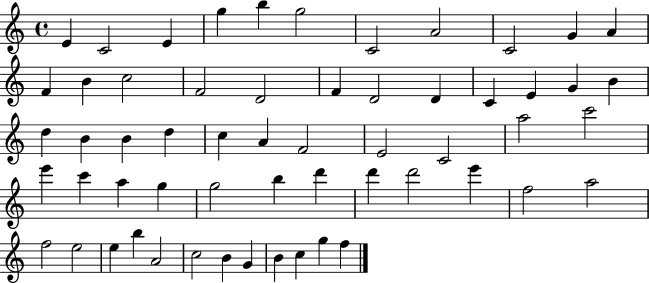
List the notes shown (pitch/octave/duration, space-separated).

E4/q C4/h E4/q G5/q B5/q G5/h C4/h A4/h C4/h G4/q A4/q F4/q B4/q C5/h F4/h D4/h F4/q D4/h D4/q C4/q E4/q G4/q B4/q D5/q B4/q B4/q D5/q C5/q A4/q F4/h E4/h C4/h A5/h C6/h E6/q C6/q A5/q G5/q G5/h B5/q D6/q D6/q D6/h E6/q F5/h A5/h F5/h E5/h E5/q B5/q A4/h C5/h B4/q G4/q B4/q C5/q G5/q F5/q